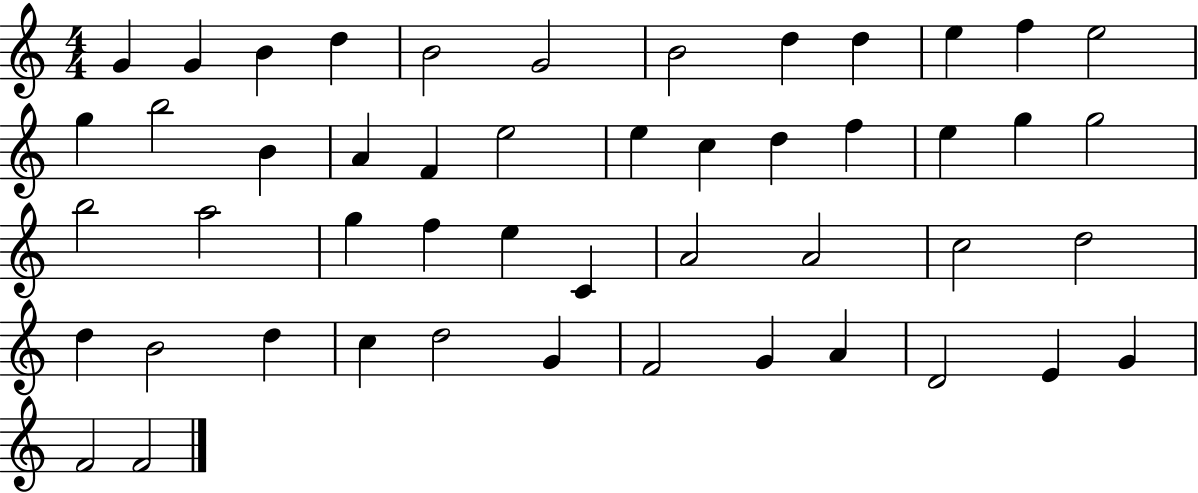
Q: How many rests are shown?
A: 0